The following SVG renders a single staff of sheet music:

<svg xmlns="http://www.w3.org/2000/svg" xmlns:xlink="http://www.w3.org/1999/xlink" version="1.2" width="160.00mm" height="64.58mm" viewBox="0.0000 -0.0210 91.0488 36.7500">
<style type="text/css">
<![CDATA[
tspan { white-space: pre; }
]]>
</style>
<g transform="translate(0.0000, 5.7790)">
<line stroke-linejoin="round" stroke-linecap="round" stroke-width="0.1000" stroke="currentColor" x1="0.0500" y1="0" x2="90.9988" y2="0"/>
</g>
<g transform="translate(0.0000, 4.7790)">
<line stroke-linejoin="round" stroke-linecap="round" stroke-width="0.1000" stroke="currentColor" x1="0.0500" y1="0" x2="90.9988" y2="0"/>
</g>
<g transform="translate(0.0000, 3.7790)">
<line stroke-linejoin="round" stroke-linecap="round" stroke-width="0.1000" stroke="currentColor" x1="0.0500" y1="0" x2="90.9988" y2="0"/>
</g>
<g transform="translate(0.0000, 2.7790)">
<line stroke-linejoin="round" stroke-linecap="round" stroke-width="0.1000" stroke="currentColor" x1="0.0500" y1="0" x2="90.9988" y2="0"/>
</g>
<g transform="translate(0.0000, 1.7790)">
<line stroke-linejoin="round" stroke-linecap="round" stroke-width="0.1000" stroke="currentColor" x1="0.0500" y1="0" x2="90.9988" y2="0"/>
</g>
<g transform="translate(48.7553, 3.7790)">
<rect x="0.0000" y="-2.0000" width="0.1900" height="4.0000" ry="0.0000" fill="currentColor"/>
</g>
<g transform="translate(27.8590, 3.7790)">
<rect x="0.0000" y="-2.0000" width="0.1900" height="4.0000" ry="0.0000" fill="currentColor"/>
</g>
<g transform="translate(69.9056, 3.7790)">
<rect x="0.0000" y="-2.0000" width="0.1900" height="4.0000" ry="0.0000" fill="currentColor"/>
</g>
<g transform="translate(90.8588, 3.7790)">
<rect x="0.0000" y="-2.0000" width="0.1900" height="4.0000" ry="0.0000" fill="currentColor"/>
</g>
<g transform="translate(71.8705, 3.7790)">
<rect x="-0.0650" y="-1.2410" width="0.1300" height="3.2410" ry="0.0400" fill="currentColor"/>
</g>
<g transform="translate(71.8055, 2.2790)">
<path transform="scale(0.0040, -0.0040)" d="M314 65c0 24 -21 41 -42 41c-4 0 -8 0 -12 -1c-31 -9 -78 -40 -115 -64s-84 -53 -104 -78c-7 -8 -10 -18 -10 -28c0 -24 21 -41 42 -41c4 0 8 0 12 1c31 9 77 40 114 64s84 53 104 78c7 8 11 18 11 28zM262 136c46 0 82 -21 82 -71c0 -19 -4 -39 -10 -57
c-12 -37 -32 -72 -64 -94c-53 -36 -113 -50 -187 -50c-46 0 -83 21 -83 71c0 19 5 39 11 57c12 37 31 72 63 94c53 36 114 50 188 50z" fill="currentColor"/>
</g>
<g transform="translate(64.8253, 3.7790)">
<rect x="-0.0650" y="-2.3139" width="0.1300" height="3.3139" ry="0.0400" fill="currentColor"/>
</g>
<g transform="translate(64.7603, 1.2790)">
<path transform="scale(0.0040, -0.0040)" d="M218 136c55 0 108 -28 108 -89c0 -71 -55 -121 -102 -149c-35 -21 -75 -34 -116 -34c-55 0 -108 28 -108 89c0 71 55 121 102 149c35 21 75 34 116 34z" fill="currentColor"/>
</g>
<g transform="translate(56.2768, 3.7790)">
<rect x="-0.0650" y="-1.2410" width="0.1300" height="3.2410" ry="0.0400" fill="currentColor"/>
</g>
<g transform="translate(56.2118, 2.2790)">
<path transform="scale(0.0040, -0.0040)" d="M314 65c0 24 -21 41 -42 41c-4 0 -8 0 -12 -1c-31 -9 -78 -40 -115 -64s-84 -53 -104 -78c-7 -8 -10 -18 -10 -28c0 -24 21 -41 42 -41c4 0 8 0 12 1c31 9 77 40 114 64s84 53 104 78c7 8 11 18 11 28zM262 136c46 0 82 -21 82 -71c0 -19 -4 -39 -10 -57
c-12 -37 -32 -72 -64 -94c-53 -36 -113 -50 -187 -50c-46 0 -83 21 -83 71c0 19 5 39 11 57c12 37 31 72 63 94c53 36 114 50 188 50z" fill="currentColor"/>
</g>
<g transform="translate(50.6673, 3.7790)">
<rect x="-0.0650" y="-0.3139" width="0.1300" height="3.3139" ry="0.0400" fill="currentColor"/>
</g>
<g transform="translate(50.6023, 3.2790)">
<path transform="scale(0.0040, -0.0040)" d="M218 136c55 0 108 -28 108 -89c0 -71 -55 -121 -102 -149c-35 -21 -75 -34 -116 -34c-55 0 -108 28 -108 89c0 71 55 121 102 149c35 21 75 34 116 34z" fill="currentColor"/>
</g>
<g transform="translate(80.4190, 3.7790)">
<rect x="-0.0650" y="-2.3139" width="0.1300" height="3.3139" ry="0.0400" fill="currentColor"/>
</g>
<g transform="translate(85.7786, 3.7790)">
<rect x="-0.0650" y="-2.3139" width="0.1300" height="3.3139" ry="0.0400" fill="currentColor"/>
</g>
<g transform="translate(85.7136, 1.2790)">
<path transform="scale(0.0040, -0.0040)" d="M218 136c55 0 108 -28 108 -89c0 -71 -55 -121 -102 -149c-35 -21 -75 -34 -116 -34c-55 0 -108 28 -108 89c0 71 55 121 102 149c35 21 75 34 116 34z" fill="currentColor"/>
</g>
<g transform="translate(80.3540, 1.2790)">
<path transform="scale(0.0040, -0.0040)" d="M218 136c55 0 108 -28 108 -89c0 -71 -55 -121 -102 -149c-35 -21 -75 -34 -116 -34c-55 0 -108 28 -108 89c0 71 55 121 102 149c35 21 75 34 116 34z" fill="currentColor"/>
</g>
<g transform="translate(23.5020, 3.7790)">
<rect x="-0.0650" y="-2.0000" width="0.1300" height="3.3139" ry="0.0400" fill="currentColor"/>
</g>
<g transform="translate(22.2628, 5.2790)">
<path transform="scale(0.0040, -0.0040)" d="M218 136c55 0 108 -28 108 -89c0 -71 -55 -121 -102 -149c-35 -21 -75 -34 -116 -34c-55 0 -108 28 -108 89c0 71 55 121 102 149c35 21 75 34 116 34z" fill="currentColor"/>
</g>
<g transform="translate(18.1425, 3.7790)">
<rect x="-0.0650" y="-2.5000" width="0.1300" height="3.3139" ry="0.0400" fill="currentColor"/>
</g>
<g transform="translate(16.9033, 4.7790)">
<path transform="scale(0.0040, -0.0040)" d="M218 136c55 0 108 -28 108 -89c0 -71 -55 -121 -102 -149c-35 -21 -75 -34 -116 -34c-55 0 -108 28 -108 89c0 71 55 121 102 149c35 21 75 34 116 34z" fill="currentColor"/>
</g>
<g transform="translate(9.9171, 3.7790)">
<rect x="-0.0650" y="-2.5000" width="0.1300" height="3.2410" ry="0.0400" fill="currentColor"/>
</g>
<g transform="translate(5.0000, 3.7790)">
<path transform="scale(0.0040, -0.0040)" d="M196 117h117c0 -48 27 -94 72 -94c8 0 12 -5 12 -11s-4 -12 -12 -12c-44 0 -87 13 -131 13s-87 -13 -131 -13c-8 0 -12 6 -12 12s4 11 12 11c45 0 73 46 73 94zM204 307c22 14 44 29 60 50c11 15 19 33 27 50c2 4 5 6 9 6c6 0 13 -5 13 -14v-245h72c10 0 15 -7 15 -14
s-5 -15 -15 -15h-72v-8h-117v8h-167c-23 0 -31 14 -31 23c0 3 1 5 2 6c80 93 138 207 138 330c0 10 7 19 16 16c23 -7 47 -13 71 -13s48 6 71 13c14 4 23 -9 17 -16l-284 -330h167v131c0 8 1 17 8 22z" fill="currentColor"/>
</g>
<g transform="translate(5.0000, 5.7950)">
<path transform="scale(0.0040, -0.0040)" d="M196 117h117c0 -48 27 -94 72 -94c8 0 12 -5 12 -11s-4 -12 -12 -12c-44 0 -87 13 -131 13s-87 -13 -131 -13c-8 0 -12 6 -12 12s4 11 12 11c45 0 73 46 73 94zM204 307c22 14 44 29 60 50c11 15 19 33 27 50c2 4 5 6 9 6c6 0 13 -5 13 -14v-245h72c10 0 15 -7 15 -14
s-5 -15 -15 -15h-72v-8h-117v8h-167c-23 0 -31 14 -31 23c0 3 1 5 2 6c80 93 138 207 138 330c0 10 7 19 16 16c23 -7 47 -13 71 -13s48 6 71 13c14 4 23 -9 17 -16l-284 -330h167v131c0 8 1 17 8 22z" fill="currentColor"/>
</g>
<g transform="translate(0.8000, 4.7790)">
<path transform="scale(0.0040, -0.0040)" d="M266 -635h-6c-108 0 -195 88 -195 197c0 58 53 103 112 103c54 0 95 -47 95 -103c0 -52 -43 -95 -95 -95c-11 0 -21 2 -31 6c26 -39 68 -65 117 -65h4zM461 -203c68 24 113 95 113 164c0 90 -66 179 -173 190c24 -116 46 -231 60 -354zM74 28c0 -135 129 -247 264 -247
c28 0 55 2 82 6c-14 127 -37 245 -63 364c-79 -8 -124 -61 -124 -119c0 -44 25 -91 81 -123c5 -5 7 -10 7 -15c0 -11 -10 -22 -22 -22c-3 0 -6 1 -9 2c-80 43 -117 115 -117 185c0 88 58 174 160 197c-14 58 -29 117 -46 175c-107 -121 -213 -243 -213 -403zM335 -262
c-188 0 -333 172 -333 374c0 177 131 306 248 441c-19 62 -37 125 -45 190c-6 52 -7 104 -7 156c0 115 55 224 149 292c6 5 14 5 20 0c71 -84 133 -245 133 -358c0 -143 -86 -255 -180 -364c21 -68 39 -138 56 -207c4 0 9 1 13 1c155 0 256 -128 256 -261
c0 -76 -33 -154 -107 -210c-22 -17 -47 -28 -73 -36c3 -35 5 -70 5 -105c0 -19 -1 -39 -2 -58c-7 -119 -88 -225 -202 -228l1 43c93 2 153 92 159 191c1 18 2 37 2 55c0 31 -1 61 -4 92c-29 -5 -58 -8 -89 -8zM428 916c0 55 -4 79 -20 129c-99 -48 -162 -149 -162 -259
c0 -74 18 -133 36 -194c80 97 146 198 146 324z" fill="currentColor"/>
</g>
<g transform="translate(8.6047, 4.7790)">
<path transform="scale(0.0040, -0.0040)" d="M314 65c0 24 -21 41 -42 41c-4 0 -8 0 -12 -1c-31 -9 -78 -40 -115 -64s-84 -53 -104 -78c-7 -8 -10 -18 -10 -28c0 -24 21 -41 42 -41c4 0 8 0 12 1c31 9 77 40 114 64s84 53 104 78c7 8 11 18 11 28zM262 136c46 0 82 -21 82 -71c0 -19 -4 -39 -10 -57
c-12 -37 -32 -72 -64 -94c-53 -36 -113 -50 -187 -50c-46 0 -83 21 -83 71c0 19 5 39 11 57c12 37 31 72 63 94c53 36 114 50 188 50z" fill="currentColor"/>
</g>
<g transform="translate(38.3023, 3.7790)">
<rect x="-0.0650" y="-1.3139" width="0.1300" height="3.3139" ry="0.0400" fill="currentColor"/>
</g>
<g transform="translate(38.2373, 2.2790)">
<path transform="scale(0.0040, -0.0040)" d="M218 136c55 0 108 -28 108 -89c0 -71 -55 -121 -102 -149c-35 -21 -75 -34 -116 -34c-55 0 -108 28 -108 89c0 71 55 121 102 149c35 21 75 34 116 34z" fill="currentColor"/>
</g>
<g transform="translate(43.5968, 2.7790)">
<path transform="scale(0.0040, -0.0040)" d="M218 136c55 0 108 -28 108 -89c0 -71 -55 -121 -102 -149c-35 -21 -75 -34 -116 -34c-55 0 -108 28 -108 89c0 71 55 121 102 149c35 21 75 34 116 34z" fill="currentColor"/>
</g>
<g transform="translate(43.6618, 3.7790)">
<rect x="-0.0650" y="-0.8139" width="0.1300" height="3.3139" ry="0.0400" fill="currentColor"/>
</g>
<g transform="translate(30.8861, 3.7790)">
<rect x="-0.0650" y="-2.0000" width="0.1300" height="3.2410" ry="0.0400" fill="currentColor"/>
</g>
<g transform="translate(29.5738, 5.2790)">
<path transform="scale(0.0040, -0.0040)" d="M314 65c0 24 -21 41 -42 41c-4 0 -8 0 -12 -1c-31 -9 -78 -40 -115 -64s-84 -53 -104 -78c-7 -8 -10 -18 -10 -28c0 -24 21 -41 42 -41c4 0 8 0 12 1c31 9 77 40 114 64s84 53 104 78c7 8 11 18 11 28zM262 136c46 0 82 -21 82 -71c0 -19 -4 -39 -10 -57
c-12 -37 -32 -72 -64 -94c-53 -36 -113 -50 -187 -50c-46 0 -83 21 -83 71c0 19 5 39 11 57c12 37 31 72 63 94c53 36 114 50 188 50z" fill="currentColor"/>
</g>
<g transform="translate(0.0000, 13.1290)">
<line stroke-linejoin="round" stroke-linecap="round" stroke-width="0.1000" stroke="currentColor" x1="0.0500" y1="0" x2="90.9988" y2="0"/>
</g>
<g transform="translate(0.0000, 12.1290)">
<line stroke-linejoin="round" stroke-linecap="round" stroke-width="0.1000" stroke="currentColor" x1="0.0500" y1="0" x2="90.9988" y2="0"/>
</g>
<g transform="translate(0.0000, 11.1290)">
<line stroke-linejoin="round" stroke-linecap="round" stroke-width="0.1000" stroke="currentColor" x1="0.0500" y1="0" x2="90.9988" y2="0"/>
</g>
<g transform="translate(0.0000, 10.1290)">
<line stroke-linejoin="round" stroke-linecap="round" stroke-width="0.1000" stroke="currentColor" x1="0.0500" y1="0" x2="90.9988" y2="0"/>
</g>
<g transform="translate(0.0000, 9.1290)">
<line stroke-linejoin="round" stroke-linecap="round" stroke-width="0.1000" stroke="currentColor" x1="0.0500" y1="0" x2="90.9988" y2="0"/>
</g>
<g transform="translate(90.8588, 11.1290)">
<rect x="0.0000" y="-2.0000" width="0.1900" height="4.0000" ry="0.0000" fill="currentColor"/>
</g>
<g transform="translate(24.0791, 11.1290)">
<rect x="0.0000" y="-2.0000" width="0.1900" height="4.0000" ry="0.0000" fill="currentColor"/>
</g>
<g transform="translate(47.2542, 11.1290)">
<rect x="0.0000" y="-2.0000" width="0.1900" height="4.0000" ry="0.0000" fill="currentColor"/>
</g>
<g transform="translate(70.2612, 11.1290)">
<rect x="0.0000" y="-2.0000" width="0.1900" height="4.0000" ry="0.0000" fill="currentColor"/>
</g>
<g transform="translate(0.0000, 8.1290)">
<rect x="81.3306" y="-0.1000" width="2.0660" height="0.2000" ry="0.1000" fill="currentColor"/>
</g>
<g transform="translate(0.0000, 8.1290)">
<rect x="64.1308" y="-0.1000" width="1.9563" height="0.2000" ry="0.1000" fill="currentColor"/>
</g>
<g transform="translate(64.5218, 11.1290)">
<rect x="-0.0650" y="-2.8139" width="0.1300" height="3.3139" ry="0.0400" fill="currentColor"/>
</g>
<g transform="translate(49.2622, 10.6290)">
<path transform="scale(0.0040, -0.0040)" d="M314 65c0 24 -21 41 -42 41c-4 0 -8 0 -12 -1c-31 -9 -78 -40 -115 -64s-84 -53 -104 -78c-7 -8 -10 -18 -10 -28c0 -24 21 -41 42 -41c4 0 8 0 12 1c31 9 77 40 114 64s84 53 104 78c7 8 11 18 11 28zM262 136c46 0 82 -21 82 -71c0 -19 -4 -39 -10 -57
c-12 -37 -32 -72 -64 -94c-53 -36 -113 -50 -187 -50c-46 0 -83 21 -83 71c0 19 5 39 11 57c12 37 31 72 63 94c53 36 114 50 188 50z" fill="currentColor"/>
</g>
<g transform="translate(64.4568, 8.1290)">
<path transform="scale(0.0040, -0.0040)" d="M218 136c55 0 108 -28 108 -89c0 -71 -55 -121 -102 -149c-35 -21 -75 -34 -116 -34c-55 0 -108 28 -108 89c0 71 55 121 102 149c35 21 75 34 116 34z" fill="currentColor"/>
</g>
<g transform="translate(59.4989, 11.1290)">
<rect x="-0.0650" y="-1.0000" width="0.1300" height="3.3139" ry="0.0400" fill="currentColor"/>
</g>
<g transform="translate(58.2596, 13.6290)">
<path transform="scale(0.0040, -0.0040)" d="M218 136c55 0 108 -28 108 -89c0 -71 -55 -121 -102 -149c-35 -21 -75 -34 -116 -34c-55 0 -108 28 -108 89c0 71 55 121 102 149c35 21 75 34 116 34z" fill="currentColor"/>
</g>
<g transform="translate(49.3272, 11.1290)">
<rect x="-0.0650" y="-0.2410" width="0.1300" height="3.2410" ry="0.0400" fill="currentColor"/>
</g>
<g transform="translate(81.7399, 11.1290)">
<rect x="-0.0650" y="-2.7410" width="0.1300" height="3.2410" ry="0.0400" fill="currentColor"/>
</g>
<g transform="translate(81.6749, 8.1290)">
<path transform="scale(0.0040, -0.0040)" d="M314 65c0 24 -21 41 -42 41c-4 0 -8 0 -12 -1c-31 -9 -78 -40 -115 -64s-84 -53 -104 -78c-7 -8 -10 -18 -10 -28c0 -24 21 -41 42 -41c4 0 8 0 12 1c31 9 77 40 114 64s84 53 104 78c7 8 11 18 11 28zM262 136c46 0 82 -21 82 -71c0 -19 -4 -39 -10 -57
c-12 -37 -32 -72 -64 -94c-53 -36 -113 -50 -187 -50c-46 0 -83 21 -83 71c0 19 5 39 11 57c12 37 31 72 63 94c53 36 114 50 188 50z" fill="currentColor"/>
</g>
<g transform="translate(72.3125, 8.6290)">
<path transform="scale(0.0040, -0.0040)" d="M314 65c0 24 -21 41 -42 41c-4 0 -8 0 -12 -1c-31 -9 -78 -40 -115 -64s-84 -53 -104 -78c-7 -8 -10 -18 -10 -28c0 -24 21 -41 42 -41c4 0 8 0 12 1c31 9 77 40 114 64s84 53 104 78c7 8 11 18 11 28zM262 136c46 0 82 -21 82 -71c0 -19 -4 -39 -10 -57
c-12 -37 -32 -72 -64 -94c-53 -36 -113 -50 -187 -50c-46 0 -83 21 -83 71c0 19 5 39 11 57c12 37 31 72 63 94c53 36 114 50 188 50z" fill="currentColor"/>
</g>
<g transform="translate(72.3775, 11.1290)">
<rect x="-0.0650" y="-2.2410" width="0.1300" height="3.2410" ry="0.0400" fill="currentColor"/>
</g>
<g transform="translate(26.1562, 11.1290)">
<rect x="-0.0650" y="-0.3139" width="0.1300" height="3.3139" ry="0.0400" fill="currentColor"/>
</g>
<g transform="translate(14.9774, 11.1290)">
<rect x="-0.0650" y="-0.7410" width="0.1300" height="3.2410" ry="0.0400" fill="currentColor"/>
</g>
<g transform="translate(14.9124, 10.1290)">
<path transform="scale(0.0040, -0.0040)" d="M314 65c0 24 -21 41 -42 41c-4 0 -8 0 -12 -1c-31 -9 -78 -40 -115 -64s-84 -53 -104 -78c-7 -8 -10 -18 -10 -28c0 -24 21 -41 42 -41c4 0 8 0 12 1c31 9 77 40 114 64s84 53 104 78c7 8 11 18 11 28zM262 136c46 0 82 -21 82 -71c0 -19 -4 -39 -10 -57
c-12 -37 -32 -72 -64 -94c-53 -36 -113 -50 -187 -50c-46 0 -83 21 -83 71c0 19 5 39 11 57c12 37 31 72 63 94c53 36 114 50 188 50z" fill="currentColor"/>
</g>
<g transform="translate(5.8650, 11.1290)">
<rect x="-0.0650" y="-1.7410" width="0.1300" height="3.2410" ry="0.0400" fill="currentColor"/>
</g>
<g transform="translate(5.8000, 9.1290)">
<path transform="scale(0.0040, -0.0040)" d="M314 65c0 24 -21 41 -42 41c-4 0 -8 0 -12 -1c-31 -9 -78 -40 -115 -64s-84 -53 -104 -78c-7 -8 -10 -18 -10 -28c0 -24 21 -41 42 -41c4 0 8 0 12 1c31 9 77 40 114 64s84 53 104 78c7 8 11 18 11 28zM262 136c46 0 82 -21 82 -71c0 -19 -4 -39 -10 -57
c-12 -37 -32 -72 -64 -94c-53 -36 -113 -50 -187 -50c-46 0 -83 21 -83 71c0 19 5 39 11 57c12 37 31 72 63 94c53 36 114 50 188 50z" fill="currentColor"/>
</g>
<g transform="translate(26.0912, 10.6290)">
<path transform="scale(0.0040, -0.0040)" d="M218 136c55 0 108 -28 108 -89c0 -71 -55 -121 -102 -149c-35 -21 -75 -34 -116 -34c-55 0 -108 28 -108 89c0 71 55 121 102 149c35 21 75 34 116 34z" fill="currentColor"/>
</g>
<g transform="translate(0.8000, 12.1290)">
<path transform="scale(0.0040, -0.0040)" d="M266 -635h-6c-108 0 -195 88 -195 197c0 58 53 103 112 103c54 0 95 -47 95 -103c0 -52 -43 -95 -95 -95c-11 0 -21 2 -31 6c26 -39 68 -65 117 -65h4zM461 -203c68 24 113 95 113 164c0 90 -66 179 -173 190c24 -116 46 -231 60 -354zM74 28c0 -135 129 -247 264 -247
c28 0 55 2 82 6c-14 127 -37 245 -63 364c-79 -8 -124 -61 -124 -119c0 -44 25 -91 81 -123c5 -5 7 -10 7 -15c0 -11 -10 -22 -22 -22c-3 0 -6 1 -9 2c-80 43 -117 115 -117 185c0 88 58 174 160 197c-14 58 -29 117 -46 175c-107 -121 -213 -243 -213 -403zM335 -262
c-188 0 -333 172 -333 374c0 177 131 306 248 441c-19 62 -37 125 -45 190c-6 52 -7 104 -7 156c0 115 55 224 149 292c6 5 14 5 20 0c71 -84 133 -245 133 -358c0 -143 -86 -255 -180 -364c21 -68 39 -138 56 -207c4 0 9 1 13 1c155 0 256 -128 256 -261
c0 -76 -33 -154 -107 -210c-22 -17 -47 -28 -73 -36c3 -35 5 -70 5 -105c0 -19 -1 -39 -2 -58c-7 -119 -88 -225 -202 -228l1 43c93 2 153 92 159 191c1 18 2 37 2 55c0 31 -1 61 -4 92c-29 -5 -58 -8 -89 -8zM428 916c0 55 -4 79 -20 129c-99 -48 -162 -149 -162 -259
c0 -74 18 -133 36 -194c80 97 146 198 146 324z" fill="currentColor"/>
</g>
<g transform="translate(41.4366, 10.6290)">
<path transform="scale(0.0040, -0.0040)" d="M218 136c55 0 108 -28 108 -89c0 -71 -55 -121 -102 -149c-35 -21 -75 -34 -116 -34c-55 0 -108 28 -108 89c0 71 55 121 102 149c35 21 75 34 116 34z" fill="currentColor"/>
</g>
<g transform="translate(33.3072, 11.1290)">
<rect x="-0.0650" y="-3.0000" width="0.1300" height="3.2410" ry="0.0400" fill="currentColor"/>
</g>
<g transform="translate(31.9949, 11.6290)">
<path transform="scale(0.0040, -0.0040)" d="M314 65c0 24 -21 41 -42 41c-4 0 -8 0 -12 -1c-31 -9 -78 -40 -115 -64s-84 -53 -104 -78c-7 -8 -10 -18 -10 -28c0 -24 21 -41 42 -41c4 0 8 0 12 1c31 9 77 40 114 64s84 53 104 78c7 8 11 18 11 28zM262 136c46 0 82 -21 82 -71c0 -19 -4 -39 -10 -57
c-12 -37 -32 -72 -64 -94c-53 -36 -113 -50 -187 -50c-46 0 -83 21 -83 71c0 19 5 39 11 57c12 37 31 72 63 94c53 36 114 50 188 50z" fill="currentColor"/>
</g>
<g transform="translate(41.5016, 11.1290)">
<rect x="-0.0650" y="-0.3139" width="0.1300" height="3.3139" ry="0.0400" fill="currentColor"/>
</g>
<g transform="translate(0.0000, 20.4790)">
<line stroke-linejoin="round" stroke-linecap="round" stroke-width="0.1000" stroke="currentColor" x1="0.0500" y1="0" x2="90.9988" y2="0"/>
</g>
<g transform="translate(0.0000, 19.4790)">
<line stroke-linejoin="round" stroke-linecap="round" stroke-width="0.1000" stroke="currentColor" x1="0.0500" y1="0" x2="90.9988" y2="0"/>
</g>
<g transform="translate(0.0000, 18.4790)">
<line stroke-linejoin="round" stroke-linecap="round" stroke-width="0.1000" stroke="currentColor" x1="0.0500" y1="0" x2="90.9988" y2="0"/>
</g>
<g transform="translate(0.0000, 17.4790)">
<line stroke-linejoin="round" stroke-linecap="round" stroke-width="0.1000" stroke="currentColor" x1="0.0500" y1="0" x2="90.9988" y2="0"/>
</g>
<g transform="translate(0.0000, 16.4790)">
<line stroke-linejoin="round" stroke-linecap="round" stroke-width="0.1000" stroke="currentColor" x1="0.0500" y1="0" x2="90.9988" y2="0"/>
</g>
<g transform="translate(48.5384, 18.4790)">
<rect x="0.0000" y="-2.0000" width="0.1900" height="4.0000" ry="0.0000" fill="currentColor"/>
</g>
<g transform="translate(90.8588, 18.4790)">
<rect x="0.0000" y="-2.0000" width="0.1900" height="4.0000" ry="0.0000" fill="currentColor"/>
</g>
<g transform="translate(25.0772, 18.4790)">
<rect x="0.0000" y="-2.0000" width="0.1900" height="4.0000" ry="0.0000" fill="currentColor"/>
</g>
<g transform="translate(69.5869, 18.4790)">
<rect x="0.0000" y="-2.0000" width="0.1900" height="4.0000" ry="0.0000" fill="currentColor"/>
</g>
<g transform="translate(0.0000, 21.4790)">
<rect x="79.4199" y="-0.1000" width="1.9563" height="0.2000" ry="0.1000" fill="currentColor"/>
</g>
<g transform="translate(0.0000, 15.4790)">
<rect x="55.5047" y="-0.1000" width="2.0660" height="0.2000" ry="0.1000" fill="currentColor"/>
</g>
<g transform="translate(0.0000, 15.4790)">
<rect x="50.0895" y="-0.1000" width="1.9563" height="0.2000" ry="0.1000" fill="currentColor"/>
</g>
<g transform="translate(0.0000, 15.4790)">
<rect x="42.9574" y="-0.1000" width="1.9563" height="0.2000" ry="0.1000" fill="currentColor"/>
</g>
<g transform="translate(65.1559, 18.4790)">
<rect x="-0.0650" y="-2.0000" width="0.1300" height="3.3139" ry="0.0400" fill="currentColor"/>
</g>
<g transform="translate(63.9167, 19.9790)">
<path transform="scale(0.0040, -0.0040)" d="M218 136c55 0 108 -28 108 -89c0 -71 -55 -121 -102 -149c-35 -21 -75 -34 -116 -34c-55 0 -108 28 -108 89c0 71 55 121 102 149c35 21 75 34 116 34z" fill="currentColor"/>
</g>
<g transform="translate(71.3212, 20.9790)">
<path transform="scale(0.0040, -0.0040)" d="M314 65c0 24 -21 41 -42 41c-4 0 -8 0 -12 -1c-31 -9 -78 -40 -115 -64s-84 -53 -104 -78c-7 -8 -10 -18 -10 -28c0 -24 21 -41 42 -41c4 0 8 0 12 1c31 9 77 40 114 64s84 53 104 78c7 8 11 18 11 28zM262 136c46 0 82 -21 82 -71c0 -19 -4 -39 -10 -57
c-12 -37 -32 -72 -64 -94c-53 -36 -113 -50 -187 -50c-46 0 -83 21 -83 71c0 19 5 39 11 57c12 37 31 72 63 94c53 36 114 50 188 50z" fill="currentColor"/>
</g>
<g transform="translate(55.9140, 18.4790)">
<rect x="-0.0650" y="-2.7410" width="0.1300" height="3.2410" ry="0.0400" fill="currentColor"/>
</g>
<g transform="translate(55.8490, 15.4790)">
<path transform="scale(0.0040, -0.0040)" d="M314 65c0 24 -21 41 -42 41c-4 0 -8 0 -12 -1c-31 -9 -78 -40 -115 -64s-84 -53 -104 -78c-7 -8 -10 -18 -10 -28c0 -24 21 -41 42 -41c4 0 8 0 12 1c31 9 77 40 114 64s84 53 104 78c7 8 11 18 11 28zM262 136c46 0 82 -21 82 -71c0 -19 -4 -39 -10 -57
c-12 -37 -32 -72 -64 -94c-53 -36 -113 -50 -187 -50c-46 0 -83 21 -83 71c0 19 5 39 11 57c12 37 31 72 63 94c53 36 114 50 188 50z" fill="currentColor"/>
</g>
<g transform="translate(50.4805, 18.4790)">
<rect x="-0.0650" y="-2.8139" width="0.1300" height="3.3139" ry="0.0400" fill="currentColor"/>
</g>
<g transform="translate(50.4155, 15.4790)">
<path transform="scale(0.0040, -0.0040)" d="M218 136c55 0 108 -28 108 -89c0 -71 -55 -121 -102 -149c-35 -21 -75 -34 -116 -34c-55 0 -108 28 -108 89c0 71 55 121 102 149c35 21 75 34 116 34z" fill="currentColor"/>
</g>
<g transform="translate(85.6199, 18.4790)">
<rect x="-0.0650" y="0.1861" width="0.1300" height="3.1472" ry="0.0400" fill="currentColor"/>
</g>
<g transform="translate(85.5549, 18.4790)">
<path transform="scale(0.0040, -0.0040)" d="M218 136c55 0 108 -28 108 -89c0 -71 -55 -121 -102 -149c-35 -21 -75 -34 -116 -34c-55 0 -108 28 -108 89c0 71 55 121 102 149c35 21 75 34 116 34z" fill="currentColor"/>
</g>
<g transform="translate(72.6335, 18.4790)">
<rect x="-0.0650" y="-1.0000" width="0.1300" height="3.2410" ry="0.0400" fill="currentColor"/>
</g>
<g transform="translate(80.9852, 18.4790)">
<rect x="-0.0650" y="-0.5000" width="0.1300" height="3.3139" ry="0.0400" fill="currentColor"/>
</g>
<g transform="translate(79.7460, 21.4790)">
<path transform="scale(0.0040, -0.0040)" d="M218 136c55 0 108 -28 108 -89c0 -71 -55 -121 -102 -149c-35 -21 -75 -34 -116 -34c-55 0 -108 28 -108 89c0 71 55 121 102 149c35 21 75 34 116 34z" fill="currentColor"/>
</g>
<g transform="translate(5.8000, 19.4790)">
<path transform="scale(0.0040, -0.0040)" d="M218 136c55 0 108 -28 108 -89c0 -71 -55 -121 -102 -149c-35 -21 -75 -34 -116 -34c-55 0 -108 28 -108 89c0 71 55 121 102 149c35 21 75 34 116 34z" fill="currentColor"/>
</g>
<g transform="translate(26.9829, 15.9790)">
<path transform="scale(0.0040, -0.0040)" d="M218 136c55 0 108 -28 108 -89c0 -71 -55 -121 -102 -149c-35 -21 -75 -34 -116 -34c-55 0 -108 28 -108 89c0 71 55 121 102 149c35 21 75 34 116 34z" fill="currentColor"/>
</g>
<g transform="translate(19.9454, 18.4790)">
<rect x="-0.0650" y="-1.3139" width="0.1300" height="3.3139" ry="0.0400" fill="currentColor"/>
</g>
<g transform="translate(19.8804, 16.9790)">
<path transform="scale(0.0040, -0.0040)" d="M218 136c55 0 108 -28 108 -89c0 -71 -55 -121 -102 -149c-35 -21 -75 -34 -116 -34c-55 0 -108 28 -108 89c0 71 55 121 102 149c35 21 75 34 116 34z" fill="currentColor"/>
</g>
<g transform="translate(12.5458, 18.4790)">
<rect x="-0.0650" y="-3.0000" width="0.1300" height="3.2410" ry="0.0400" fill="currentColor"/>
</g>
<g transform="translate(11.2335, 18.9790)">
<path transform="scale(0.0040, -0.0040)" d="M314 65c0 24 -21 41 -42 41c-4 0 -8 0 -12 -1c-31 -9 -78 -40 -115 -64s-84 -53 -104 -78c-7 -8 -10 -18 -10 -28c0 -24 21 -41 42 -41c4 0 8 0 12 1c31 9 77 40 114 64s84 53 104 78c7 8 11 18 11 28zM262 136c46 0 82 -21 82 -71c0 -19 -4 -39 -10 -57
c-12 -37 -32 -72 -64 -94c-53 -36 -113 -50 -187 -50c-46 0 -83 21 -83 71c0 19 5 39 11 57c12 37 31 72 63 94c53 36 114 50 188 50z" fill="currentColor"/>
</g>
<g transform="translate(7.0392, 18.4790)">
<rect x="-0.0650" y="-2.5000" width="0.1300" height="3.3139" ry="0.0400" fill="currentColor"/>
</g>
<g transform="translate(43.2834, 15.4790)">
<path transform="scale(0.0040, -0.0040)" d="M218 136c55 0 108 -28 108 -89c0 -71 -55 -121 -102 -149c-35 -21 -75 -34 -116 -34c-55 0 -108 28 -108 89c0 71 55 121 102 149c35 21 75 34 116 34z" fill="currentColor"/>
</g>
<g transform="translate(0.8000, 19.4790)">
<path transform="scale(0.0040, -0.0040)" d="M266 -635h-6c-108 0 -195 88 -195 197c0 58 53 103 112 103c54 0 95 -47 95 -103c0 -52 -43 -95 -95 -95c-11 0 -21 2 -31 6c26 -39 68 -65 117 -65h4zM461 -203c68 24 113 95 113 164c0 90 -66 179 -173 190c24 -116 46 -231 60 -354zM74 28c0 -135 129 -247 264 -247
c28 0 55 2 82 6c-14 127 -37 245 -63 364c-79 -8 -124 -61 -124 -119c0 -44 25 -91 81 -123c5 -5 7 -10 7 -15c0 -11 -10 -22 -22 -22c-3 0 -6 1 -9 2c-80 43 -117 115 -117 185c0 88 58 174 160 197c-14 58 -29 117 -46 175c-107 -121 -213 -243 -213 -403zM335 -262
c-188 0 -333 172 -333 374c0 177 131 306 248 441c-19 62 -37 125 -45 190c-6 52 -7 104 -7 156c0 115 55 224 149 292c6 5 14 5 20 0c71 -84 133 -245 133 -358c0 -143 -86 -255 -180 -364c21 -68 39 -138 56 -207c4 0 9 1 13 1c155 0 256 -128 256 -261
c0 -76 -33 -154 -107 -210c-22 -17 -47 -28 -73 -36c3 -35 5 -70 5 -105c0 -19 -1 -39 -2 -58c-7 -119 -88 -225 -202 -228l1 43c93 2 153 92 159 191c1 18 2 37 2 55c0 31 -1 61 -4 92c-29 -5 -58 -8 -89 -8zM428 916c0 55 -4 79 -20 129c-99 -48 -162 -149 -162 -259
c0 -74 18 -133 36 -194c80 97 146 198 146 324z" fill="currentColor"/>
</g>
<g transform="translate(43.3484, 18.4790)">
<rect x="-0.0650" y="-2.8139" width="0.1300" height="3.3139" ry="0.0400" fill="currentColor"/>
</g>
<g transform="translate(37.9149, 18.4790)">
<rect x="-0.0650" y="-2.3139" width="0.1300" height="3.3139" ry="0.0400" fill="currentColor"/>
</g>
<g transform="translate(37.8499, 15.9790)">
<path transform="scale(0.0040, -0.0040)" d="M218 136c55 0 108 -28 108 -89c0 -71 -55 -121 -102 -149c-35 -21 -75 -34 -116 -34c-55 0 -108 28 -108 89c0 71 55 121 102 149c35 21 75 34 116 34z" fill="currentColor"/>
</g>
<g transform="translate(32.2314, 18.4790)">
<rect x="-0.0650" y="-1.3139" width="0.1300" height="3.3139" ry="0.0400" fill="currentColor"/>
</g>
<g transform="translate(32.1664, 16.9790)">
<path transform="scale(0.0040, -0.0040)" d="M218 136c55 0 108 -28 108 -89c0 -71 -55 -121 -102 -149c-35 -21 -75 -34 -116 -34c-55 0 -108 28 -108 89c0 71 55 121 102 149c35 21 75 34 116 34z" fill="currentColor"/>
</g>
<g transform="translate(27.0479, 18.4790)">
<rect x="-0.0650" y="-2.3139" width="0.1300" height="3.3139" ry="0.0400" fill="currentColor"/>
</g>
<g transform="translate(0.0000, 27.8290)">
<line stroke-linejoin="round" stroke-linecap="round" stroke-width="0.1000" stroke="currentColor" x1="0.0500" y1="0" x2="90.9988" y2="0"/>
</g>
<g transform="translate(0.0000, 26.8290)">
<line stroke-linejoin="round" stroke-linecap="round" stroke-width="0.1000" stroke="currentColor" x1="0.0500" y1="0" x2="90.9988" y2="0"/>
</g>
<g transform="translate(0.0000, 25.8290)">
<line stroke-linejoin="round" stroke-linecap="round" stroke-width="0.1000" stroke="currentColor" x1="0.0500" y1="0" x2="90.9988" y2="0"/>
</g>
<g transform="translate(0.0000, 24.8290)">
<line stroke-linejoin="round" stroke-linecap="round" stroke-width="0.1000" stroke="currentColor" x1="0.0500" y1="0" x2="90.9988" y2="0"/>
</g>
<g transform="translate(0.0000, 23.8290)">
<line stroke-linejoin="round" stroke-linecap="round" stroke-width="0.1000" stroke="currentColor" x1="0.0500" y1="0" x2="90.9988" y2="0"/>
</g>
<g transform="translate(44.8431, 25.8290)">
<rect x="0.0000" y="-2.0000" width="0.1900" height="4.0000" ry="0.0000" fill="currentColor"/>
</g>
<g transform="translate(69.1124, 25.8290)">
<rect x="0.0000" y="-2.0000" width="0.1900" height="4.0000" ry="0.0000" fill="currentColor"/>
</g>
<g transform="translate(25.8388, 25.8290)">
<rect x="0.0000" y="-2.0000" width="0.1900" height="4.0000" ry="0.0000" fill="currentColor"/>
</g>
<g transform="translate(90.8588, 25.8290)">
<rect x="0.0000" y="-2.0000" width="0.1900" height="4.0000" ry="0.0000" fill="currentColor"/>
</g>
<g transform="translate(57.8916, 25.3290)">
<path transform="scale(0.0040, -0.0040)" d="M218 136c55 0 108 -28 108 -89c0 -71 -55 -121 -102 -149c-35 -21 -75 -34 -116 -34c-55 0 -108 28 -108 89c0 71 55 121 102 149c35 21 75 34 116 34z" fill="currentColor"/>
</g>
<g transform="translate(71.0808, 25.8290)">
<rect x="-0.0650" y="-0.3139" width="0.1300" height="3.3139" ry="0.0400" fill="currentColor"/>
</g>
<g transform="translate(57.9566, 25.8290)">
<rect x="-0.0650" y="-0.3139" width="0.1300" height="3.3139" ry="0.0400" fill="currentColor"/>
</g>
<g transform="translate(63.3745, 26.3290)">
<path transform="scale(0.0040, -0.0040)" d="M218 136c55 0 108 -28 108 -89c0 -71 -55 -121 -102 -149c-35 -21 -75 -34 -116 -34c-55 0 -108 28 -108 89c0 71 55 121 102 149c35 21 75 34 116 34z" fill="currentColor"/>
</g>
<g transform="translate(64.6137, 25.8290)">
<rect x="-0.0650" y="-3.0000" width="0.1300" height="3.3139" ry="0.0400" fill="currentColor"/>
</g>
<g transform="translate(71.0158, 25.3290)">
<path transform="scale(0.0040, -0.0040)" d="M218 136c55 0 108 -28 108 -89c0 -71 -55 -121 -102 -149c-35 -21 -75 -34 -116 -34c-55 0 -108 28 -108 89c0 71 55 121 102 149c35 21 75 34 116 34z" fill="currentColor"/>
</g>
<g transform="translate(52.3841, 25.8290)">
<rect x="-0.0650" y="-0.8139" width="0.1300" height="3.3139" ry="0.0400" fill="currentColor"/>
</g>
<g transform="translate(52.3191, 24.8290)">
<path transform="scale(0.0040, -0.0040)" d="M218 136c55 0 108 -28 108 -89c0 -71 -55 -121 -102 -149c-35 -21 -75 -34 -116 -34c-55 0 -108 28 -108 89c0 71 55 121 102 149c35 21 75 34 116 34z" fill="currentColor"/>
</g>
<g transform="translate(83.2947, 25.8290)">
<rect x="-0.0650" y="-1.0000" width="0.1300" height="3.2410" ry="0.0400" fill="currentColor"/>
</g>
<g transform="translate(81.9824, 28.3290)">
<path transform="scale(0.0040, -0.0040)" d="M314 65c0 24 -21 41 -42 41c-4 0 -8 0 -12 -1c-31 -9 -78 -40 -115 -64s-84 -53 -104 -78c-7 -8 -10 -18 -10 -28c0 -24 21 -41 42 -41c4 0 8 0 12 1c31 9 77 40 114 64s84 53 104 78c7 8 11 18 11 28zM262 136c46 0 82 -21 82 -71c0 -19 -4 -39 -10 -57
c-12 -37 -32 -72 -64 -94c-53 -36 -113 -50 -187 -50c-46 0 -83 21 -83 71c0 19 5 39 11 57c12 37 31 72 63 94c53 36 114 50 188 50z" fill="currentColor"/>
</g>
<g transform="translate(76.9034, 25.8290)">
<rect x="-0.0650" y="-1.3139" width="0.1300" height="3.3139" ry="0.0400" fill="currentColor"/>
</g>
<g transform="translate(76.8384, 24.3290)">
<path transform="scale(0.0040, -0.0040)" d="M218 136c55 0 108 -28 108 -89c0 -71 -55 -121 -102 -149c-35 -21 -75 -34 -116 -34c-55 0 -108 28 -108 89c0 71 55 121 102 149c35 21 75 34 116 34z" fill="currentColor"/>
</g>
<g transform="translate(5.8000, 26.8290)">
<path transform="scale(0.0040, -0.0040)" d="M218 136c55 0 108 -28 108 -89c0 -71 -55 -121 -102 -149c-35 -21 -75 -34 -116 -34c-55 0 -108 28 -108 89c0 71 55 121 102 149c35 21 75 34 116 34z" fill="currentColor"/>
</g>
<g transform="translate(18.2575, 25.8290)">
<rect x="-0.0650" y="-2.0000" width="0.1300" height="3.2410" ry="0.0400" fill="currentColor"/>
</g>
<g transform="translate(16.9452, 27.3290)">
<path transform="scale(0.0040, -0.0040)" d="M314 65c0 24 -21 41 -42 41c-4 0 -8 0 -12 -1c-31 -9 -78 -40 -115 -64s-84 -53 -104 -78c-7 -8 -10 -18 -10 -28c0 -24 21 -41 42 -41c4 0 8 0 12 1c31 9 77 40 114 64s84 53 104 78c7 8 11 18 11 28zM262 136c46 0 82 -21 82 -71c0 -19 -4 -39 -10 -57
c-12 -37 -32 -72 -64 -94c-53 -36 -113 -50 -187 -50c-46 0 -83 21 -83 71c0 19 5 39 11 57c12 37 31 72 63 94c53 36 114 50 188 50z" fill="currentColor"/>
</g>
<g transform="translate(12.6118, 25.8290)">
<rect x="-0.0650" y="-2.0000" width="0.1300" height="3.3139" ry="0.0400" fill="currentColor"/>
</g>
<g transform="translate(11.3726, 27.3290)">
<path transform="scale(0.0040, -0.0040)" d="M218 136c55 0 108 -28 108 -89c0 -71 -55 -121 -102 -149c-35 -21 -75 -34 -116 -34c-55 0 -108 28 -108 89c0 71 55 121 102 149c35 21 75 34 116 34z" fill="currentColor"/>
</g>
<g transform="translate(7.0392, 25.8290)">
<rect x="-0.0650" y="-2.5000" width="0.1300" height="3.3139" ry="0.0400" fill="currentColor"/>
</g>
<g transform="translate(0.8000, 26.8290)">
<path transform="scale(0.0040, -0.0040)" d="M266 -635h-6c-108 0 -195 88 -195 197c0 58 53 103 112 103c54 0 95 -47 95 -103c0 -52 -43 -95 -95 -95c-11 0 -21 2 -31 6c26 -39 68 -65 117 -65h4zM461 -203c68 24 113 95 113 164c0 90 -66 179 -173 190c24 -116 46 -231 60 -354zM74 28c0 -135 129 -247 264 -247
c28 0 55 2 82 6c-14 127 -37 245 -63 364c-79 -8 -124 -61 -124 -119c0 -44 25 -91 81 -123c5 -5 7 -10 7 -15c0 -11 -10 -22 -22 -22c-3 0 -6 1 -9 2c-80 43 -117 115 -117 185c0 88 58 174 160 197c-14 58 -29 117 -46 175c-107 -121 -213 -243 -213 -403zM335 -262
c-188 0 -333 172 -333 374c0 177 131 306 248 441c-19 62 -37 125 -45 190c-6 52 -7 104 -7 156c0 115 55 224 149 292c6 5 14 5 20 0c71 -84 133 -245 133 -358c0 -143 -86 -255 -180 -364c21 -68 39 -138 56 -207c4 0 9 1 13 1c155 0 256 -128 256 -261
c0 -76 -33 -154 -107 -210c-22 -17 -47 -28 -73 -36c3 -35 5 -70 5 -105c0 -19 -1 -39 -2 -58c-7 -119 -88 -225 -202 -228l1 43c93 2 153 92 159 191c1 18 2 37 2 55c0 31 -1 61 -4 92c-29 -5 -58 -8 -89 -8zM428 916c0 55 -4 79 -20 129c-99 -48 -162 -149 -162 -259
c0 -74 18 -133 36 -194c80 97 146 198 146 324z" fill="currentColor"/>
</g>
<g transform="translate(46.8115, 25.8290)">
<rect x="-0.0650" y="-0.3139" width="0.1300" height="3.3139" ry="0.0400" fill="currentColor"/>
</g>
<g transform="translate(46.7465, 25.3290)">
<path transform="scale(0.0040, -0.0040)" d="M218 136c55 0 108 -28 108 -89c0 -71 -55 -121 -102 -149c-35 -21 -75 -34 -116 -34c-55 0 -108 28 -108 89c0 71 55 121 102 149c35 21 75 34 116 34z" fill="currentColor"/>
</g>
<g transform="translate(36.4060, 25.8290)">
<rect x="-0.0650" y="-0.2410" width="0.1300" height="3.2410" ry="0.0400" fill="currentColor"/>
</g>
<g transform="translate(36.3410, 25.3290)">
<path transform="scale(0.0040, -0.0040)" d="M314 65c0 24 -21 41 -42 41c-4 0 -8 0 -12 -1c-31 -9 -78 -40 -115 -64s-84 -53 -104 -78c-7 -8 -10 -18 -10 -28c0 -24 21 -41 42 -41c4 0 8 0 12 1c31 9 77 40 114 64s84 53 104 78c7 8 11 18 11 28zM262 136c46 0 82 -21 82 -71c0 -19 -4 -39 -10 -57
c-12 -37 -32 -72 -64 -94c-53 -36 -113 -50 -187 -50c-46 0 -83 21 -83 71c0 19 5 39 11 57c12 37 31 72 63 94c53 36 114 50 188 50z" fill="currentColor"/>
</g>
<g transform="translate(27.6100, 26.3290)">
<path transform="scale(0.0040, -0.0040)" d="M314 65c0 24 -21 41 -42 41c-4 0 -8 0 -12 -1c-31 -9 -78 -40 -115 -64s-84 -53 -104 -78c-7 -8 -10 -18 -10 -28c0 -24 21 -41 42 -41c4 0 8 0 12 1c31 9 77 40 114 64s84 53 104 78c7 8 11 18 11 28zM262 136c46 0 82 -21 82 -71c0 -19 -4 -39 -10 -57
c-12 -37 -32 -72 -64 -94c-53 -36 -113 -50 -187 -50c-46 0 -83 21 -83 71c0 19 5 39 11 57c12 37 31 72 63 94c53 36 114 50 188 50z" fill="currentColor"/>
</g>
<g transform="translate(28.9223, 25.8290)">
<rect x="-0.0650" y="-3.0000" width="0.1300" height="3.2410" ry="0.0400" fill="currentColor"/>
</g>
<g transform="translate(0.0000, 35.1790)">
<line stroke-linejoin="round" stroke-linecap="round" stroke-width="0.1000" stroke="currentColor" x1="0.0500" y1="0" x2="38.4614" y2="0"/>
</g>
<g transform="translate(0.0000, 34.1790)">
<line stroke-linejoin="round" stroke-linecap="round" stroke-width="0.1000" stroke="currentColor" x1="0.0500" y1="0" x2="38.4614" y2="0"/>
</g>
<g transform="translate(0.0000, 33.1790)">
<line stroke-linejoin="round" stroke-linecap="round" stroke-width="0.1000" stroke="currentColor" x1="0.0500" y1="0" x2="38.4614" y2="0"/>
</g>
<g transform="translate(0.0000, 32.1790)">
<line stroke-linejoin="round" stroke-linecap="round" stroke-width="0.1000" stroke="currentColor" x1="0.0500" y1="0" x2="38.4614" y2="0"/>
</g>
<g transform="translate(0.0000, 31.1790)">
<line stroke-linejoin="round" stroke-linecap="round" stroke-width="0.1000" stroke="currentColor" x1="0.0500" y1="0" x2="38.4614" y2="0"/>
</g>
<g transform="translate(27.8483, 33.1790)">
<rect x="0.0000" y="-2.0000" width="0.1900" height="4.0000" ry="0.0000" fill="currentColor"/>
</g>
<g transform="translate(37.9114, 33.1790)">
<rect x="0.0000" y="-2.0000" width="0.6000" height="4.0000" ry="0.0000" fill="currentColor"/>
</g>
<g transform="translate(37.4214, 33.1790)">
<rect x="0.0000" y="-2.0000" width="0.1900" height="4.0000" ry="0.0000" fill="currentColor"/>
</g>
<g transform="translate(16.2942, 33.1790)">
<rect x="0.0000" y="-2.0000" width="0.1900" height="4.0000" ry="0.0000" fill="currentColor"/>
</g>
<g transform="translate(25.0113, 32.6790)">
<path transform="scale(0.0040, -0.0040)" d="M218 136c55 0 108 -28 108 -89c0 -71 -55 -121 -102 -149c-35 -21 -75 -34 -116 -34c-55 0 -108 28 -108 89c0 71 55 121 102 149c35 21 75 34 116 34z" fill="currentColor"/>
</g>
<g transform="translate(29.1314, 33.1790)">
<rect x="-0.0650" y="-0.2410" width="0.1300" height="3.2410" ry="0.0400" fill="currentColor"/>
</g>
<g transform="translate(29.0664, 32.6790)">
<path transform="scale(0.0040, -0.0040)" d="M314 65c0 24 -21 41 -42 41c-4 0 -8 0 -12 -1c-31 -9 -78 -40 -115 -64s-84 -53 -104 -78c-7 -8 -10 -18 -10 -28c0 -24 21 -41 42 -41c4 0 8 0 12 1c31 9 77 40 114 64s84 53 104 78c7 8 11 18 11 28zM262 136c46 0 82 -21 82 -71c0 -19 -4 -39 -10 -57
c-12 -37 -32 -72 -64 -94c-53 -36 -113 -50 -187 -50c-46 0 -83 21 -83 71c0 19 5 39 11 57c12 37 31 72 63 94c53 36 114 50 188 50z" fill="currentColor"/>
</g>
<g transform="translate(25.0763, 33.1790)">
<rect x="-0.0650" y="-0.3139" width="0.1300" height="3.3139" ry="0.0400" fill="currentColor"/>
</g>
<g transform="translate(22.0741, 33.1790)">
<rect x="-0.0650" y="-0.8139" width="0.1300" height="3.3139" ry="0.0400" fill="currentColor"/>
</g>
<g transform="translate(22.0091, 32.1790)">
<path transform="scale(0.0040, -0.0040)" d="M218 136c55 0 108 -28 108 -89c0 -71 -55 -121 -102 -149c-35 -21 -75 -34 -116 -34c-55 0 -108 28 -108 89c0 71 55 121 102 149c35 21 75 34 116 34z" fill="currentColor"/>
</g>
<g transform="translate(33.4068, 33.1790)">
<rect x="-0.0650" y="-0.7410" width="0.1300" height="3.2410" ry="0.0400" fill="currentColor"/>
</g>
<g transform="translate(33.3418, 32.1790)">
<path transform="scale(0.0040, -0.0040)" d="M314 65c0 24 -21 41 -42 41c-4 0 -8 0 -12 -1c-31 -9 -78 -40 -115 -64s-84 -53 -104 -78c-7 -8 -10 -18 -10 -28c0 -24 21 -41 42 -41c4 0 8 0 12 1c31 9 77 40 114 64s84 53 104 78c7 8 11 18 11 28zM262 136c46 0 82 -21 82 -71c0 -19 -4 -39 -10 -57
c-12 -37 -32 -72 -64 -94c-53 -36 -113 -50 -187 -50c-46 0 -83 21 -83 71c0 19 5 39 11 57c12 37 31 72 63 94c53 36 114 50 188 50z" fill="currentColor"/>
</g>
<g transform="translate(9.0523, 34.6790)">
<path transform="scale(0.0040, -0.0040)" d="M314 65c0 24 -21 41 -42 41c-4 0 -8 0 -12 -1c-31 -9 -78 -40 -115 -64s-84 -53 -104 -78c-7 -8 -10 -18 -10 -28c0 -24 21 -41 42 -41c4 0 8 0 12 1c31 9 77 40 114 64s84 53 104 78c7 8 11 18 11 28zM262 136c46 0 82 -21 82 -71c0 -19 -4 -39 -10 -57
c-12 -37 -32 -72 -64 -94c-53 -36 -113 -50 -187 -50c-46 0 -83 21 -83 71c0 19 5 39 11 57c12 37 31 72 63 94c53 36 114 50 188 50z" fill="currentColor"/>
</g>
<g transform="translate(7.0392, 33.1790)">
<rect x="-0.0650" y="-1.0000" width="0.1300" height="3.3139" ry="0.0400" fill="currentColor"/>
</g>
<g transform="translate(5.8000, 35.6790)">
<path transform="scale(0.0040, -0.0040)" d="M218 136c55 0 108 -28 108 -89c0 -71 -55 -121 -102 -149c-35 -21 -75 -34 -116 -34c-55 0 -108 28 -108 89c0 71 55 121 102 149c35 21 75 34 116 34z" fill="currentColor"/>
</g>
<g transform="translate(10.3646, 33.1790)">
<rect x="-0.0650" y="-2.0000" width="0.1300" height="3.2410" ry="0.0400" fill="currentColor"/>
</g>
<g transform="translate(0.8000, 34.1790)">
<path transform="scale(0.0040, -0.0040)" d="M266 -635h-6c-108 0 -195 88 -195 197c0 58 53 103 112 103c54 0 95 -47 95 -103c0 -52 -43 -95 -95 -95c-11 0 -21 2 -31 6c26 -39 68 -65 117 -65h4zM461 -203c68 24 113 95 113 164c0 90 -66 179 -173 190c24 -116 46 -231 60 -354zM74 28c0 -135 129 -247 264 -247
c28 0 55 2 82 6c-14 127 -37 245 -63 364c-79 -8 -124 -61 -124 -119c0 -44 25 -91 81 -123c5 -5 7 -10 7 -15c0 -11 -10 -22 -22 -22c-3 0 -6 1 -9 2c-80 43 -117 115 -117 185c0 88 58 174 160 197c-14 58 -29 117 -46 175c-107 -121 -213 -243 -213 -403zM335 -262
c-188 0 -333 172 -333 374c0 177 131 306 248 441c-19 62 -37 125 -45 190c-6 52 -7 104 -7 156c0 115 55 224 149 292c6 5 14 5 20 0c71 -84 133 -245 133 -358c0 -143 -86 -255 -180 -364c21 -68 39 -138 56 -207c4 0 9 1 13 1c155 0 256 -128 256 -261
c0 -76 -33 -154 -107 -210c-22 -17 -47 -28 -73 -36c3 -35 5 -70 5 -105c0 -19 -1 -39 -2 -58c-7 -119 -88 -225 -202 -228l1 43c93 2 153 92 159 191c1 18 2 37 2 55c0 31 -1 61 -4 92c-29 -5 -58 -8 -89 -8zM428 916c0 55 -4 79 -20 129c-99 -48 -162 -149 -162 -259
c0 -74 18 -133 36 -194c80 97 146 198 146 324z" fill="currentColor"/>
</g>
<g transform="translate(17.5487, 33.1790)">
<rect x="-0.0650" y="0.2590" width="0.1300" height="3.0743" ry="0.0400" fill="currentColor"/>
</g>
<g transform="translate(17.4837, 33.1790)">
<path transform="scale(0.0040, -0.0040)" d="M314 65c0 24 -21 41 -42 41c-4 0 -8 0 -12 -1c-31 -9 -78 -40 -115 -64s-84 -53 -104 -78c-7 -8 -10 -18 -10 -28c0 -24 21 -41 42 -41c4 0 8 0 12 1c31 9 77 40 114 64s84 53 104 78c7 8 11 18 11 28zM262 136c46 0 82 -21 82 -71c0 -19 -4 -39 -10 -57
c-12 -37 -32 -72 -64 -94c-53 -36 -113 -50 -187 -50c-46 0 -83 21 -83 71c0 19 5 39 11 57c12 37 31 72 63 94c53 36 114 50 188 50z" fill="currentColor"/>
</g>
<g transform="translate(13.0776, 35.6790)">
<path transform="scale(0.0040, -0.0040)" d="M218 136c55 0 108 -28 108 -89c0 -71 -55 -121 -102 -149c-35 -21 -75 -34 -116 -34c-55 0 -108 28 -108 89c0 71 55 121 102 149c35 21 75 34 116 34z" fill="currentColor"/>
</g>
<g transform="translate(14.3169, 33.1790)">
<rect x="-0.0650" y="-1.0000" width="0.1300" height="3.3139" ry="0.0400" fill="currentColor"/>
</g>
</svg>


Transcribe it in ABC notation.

X:1
T:
M:4/4
L:1/8
K:C
G4 G2 F2 | F4 e2 d2 | c2 e4 g2 | e4 g2 g2 |
f4 d4 | c2 A4 c2 | c4 D2 a2 | g4 a4 |
G2 A4 e2 | g2 e2 g2 a2 | a2 a4 F2 | D4 C2 B2 |
G2 F2 F4 | A4 c4 | c2 d2 c2 A2 | c2 e2 D4 |
D2 F4 D2 | B4 d2 c2 | c4 d4 |]